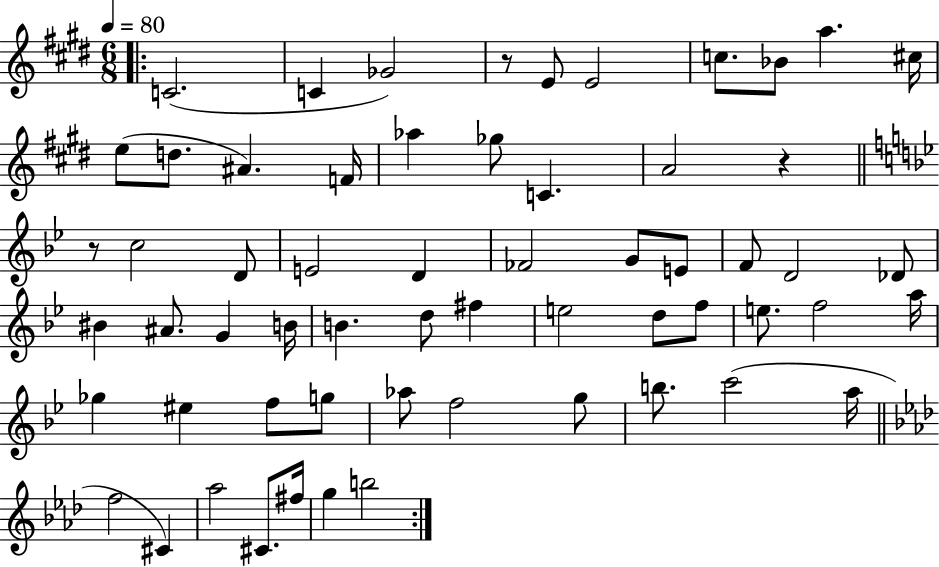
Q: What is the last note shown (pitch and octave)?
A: B5